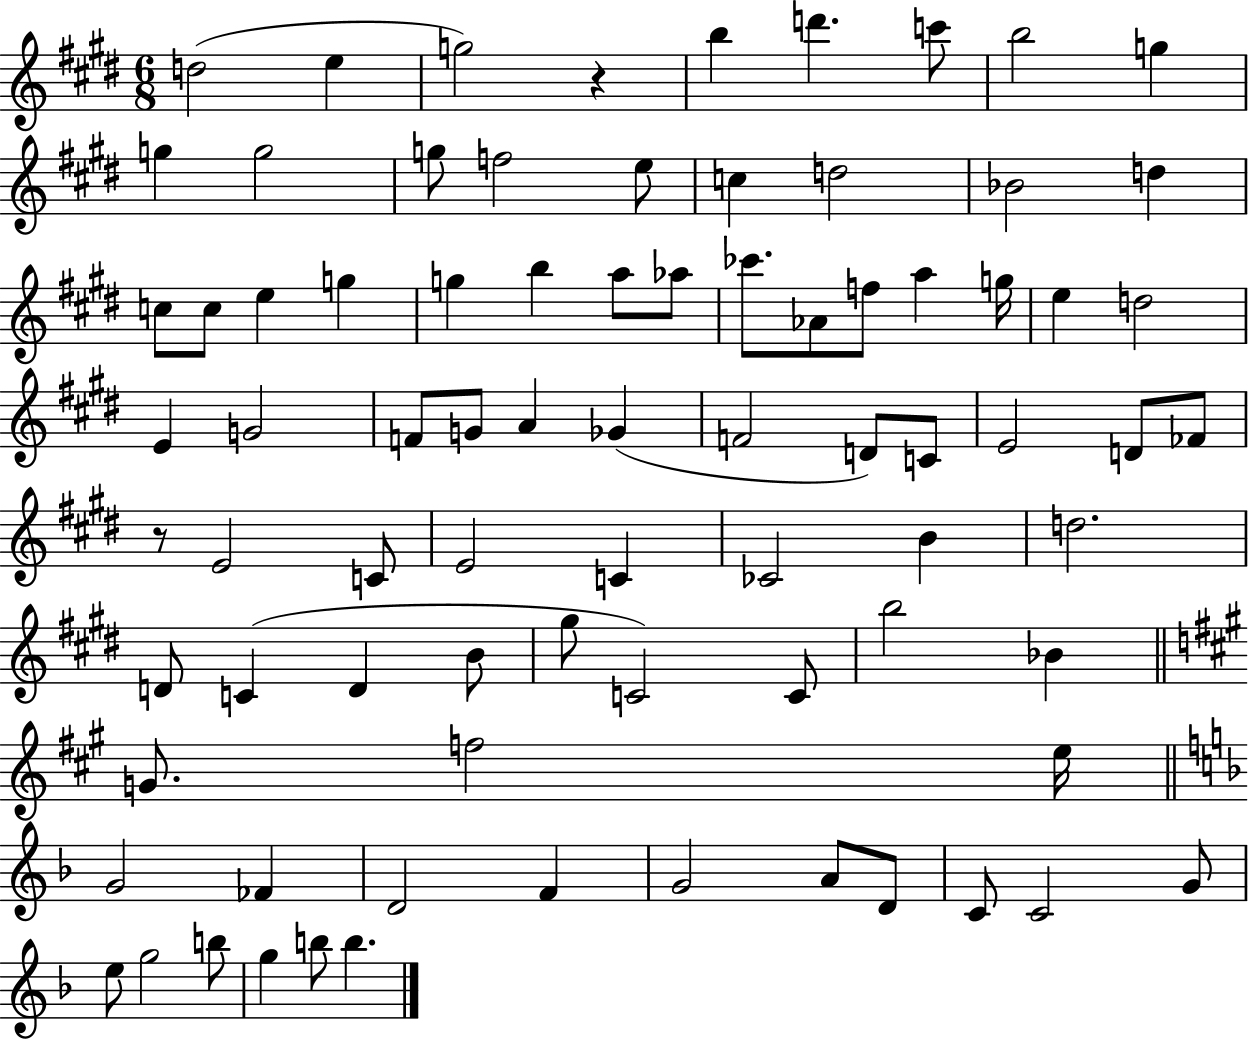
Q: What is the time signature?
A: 6/8